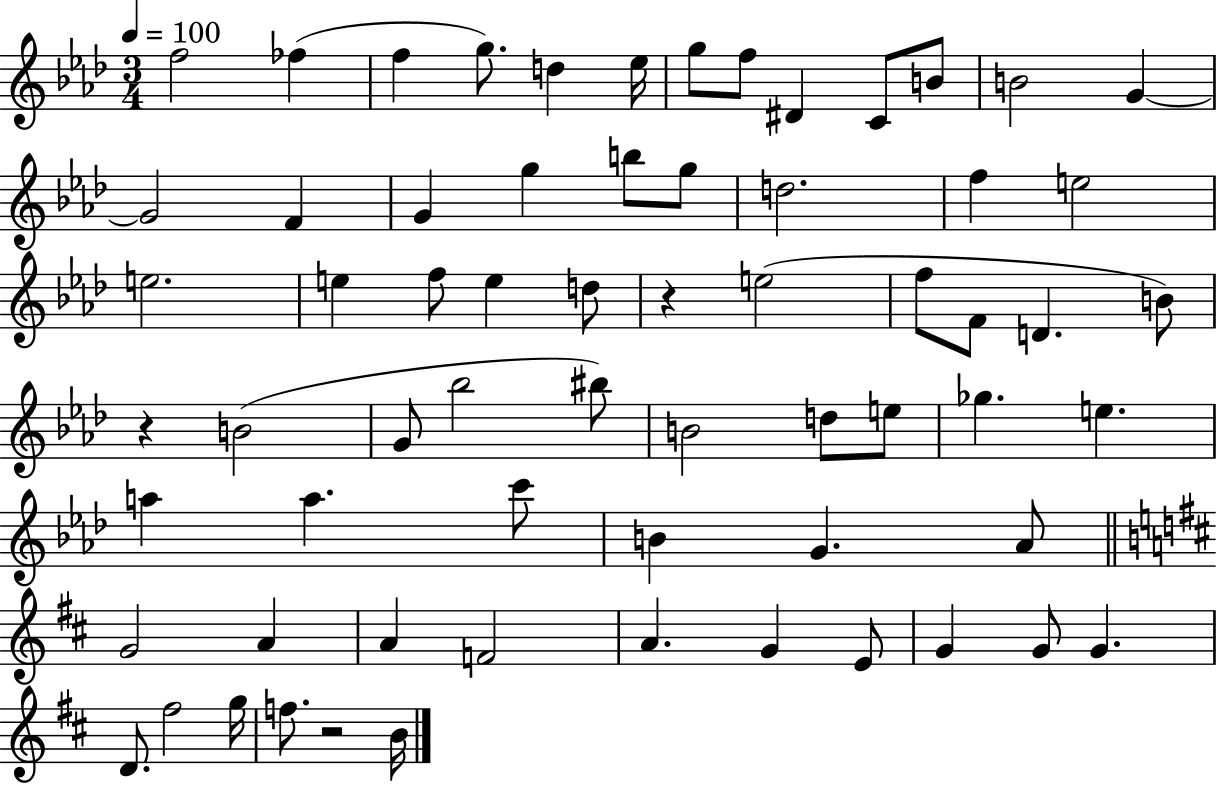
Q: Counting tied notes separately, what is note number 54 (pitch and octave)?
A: E4